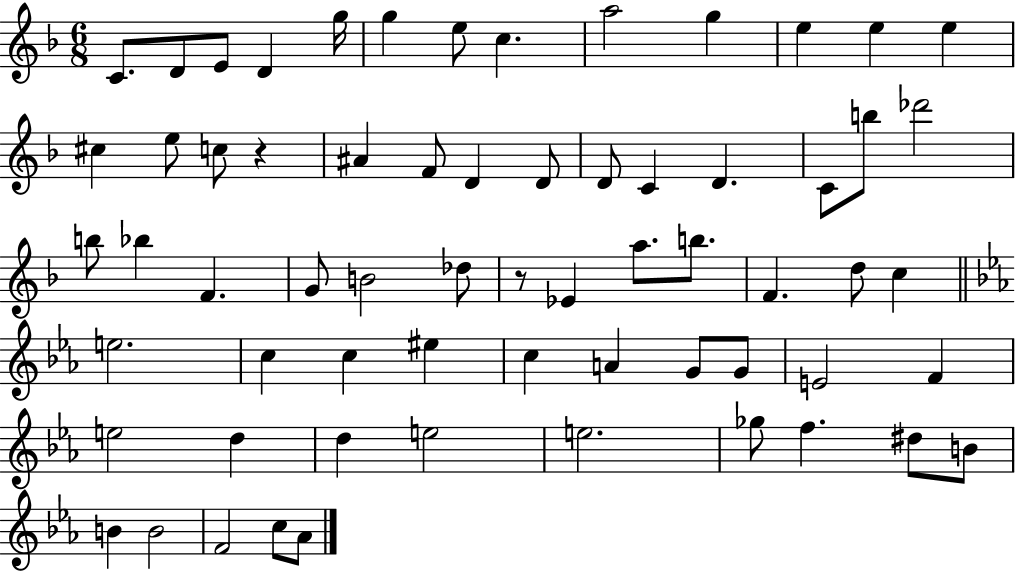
{
  \clef treble
  \numericTimeSignature
  \time 6/8
  \key f \major
  c'8. d'8 e'8 d'4 g''16 | g''4 e''8 c''4. | a''2 g''4 | e''4 e''4 e''4 | \break cis''4 e''8 c''8 r4 | ais'4 f'8 d'4 d'8 | d'8 c'4 d'4. | c'8 b''8 des'''2 | \break b''8 bes''4 f'4. | g'8 b'2 des''8 | r8 ees'4 a''8. b''8. | f'4. d''8 c''4 | \break \bar "||" \break \key ees \major e''2. | c''4 c''4 eis''4 | c''4 a'4 g'8 g'8 | e'2 f'4 | \break e''2 d''4 | d''4 e''2 | e''2. | ges''8 f''4. dis''8 b'8 | \break b'4 b'2 | f'2 c''8 aes'8 | \bar "|."
}